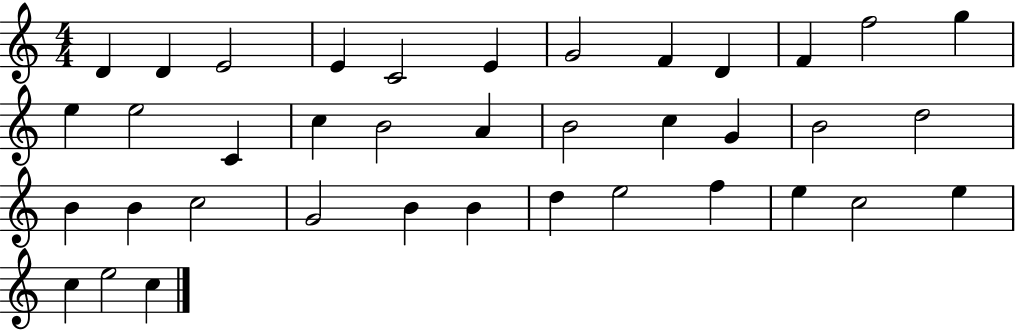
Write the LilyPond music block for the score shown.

{
  \clef treble
  \numericTimeSignature
  \time 4/4
  \key c \major
  d'4 d'4 e'2 | e'4 c'2 e'4 | g'2 f'4 d'4 | f'4 f''2 g''4 | \break e''4 e''2 c'4 | c''4 b'2 a'4 | b'2 c''4 g'4 | b'2 d''2 | \break b'4 b'4 c''2 | g'2 b'4 b'4 | d''4 e''2 f''4 | e''4 c''2 e''4 | \break c''4 e''2 c''4 | \bar "|."
}